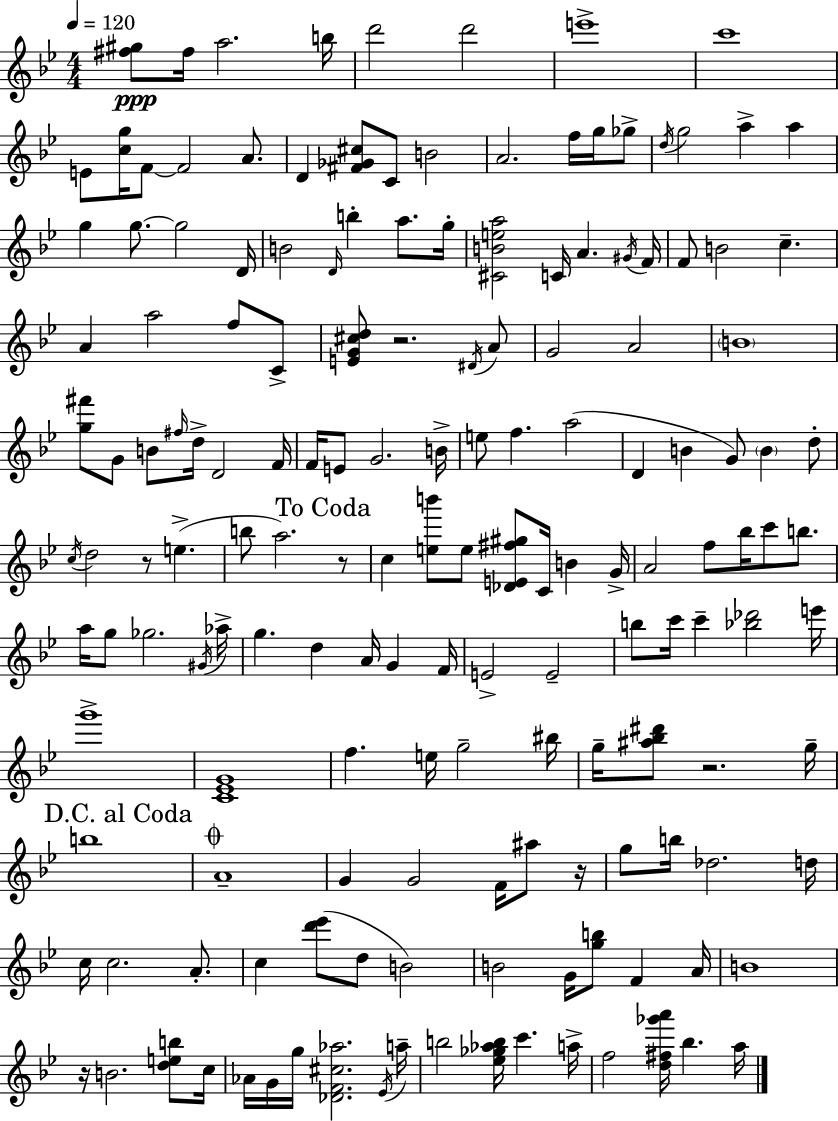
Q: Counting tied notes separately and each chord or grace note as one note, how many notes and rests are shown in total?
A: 160